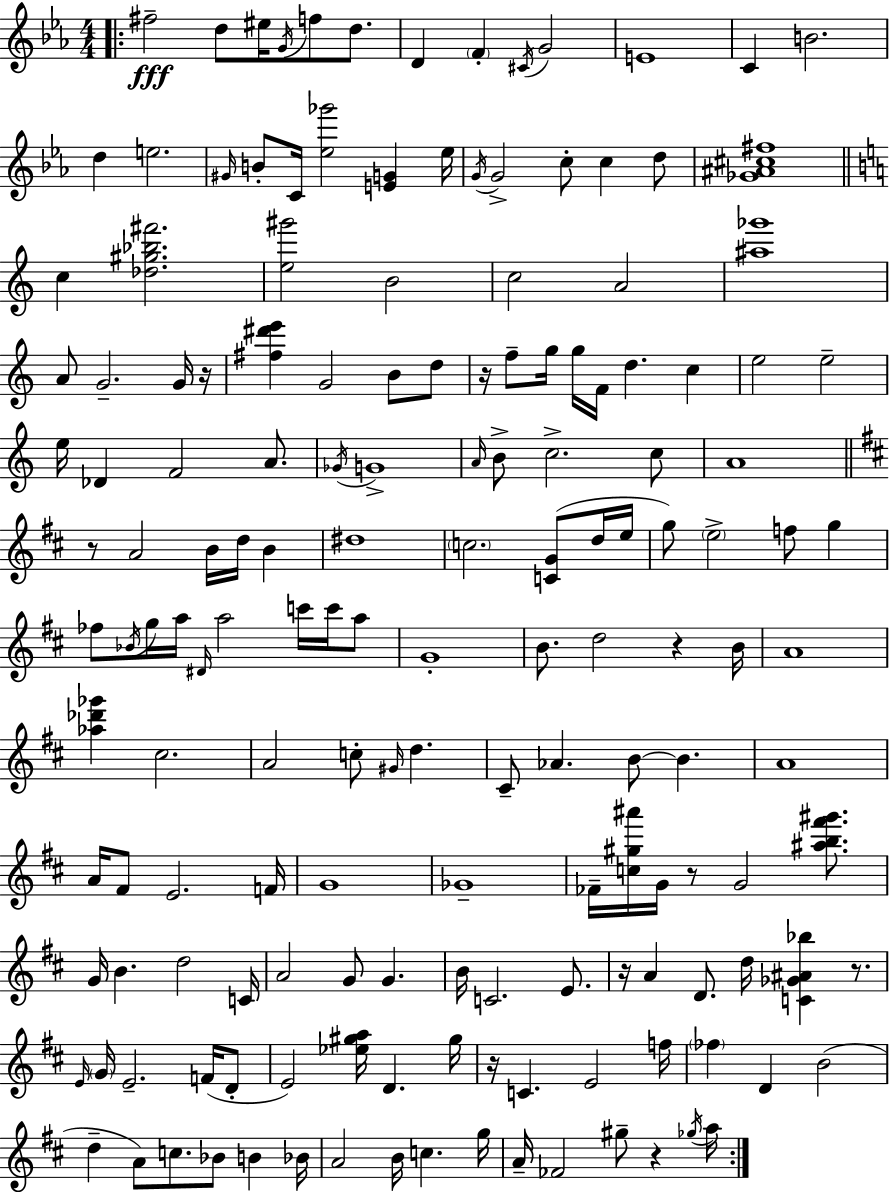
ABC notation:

X:1
T:
M:4/4
L:1/8
K:Cm
|: !fff!!tenuto!^f4 d ^e/2 {/G/2} =f d3/2 | D2 .F2 {/^C/2} G4 | =E8 | C2 =B6 |
d2 =e6 | {^G/2} .=B C/2 [e_g']4 [=E=G]2 _e/2 | {/G/2} !accent!G4 .c c2 d | [_G^A^c^f]8 ||
K:Am
c2 [_d^g_b^f']6 | [e^g']4 B4 | c4 A4 | [^a_g']8 |
A !tenuto!G6 G/2 z/2 | [^f^d'e']2 G4 B =d | z/2 !tenuto!f g/2 g/2 F/2 d3 c2 | e4 !tenuto!e4 |
e/2 _D2 F4 A3/2 | {/_G/2} !accent!=G8 | {A/2} !accent!B !accent!c6 c | A8 ||
K:D
z A4 B/2 d/2 B2 | ^d8 | =c6 ([=CG] d/2 e/2 | g) !accent!e4 =f g2 |
_f {/_B/2} g/2 a/2 {^D/2} a4 =c'/2 =c'/2 a | .G8 | B3/2 d4 z2 B/2 | A8 |
[_a_d'_g']2 c6 | A4 .=c {^G/2} d3 | !tenuto!C _A3 B- B3 | A8 |
A/2 F E6 =F/2 | G8 | !tenuto!_G8 | !tenuto!_F/2 [=c^g^a']/2 =G/2 z =G4 [^ab^f'^g']3/2 |
G/2 B3 d4 =C/2 | A4 G G3 | B/2 =C6 E3/2 | z/2 A2 D3/2 d/2 [=C_G^A_b]2 z3/2 |
{E/2} G/2 !tenuto!E6 (=F/2 .D | E4) [_e^ga]/2 D3 ^g/2 | z/2 =C3 E4 =f/2 | _f2 D2 (B4 |
!tenuto!d2 A) =c3/2 _B =B2 _B/2 | A4 B/2 =c3 g/2 | !tenuto!A/2 _F4 !tenuto!^g z2 {/_g/2} a/2 :|